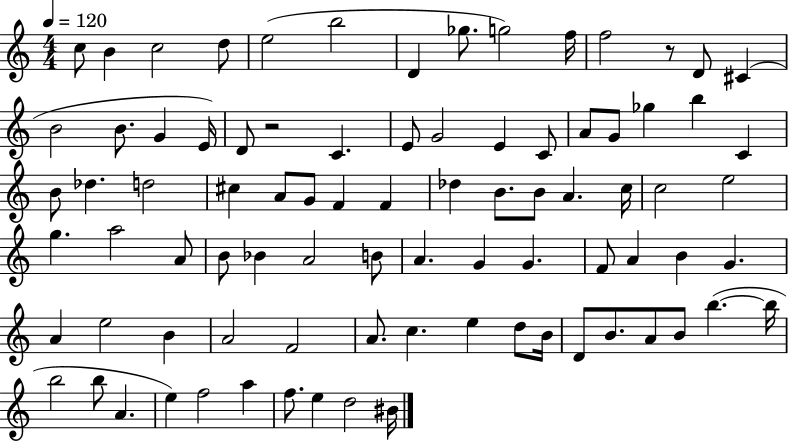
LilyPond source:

{
  \clef treble
  \numericTimeSignature
  \time 4/4
  \key c \major
  \tempo 4 = 120
  c''8 b'4 c''2 d''8 | e''2( b''2 | d'4 ges''8. g''2) f''16 | f''2 r8 d'8 cis'4( | \break b'2 b'8. g'4 e'16) | d'8 r2 c'4. | e'8 g'2 e'4 c'8 | a'8 g'8 ges''4 b''4 c'4 | \break b'8 des''4. d''2 | cis''4 a'8 g'8 f'4 f'4 | des''4 b'8. b'8 a'4. c''16 | c''2 e''2 | \break g''4. a''2 a'8 | b'8 bes'4 a'2 b'8 | a'4. g'4 g'4. | f'8 a'4 b'4 g'4. | \break a'4 e''2 b'4 | a'2 f'2 | a'8. c''4. e''4 d''8 b'16 | d'8 b'8. a'8 b'8 b''4.~( b''16 | \break b''2 b''8 a'4. | e''4) f''2 a''4 | f''8. e''4 d''2 bis'16 | \bar "|."
}